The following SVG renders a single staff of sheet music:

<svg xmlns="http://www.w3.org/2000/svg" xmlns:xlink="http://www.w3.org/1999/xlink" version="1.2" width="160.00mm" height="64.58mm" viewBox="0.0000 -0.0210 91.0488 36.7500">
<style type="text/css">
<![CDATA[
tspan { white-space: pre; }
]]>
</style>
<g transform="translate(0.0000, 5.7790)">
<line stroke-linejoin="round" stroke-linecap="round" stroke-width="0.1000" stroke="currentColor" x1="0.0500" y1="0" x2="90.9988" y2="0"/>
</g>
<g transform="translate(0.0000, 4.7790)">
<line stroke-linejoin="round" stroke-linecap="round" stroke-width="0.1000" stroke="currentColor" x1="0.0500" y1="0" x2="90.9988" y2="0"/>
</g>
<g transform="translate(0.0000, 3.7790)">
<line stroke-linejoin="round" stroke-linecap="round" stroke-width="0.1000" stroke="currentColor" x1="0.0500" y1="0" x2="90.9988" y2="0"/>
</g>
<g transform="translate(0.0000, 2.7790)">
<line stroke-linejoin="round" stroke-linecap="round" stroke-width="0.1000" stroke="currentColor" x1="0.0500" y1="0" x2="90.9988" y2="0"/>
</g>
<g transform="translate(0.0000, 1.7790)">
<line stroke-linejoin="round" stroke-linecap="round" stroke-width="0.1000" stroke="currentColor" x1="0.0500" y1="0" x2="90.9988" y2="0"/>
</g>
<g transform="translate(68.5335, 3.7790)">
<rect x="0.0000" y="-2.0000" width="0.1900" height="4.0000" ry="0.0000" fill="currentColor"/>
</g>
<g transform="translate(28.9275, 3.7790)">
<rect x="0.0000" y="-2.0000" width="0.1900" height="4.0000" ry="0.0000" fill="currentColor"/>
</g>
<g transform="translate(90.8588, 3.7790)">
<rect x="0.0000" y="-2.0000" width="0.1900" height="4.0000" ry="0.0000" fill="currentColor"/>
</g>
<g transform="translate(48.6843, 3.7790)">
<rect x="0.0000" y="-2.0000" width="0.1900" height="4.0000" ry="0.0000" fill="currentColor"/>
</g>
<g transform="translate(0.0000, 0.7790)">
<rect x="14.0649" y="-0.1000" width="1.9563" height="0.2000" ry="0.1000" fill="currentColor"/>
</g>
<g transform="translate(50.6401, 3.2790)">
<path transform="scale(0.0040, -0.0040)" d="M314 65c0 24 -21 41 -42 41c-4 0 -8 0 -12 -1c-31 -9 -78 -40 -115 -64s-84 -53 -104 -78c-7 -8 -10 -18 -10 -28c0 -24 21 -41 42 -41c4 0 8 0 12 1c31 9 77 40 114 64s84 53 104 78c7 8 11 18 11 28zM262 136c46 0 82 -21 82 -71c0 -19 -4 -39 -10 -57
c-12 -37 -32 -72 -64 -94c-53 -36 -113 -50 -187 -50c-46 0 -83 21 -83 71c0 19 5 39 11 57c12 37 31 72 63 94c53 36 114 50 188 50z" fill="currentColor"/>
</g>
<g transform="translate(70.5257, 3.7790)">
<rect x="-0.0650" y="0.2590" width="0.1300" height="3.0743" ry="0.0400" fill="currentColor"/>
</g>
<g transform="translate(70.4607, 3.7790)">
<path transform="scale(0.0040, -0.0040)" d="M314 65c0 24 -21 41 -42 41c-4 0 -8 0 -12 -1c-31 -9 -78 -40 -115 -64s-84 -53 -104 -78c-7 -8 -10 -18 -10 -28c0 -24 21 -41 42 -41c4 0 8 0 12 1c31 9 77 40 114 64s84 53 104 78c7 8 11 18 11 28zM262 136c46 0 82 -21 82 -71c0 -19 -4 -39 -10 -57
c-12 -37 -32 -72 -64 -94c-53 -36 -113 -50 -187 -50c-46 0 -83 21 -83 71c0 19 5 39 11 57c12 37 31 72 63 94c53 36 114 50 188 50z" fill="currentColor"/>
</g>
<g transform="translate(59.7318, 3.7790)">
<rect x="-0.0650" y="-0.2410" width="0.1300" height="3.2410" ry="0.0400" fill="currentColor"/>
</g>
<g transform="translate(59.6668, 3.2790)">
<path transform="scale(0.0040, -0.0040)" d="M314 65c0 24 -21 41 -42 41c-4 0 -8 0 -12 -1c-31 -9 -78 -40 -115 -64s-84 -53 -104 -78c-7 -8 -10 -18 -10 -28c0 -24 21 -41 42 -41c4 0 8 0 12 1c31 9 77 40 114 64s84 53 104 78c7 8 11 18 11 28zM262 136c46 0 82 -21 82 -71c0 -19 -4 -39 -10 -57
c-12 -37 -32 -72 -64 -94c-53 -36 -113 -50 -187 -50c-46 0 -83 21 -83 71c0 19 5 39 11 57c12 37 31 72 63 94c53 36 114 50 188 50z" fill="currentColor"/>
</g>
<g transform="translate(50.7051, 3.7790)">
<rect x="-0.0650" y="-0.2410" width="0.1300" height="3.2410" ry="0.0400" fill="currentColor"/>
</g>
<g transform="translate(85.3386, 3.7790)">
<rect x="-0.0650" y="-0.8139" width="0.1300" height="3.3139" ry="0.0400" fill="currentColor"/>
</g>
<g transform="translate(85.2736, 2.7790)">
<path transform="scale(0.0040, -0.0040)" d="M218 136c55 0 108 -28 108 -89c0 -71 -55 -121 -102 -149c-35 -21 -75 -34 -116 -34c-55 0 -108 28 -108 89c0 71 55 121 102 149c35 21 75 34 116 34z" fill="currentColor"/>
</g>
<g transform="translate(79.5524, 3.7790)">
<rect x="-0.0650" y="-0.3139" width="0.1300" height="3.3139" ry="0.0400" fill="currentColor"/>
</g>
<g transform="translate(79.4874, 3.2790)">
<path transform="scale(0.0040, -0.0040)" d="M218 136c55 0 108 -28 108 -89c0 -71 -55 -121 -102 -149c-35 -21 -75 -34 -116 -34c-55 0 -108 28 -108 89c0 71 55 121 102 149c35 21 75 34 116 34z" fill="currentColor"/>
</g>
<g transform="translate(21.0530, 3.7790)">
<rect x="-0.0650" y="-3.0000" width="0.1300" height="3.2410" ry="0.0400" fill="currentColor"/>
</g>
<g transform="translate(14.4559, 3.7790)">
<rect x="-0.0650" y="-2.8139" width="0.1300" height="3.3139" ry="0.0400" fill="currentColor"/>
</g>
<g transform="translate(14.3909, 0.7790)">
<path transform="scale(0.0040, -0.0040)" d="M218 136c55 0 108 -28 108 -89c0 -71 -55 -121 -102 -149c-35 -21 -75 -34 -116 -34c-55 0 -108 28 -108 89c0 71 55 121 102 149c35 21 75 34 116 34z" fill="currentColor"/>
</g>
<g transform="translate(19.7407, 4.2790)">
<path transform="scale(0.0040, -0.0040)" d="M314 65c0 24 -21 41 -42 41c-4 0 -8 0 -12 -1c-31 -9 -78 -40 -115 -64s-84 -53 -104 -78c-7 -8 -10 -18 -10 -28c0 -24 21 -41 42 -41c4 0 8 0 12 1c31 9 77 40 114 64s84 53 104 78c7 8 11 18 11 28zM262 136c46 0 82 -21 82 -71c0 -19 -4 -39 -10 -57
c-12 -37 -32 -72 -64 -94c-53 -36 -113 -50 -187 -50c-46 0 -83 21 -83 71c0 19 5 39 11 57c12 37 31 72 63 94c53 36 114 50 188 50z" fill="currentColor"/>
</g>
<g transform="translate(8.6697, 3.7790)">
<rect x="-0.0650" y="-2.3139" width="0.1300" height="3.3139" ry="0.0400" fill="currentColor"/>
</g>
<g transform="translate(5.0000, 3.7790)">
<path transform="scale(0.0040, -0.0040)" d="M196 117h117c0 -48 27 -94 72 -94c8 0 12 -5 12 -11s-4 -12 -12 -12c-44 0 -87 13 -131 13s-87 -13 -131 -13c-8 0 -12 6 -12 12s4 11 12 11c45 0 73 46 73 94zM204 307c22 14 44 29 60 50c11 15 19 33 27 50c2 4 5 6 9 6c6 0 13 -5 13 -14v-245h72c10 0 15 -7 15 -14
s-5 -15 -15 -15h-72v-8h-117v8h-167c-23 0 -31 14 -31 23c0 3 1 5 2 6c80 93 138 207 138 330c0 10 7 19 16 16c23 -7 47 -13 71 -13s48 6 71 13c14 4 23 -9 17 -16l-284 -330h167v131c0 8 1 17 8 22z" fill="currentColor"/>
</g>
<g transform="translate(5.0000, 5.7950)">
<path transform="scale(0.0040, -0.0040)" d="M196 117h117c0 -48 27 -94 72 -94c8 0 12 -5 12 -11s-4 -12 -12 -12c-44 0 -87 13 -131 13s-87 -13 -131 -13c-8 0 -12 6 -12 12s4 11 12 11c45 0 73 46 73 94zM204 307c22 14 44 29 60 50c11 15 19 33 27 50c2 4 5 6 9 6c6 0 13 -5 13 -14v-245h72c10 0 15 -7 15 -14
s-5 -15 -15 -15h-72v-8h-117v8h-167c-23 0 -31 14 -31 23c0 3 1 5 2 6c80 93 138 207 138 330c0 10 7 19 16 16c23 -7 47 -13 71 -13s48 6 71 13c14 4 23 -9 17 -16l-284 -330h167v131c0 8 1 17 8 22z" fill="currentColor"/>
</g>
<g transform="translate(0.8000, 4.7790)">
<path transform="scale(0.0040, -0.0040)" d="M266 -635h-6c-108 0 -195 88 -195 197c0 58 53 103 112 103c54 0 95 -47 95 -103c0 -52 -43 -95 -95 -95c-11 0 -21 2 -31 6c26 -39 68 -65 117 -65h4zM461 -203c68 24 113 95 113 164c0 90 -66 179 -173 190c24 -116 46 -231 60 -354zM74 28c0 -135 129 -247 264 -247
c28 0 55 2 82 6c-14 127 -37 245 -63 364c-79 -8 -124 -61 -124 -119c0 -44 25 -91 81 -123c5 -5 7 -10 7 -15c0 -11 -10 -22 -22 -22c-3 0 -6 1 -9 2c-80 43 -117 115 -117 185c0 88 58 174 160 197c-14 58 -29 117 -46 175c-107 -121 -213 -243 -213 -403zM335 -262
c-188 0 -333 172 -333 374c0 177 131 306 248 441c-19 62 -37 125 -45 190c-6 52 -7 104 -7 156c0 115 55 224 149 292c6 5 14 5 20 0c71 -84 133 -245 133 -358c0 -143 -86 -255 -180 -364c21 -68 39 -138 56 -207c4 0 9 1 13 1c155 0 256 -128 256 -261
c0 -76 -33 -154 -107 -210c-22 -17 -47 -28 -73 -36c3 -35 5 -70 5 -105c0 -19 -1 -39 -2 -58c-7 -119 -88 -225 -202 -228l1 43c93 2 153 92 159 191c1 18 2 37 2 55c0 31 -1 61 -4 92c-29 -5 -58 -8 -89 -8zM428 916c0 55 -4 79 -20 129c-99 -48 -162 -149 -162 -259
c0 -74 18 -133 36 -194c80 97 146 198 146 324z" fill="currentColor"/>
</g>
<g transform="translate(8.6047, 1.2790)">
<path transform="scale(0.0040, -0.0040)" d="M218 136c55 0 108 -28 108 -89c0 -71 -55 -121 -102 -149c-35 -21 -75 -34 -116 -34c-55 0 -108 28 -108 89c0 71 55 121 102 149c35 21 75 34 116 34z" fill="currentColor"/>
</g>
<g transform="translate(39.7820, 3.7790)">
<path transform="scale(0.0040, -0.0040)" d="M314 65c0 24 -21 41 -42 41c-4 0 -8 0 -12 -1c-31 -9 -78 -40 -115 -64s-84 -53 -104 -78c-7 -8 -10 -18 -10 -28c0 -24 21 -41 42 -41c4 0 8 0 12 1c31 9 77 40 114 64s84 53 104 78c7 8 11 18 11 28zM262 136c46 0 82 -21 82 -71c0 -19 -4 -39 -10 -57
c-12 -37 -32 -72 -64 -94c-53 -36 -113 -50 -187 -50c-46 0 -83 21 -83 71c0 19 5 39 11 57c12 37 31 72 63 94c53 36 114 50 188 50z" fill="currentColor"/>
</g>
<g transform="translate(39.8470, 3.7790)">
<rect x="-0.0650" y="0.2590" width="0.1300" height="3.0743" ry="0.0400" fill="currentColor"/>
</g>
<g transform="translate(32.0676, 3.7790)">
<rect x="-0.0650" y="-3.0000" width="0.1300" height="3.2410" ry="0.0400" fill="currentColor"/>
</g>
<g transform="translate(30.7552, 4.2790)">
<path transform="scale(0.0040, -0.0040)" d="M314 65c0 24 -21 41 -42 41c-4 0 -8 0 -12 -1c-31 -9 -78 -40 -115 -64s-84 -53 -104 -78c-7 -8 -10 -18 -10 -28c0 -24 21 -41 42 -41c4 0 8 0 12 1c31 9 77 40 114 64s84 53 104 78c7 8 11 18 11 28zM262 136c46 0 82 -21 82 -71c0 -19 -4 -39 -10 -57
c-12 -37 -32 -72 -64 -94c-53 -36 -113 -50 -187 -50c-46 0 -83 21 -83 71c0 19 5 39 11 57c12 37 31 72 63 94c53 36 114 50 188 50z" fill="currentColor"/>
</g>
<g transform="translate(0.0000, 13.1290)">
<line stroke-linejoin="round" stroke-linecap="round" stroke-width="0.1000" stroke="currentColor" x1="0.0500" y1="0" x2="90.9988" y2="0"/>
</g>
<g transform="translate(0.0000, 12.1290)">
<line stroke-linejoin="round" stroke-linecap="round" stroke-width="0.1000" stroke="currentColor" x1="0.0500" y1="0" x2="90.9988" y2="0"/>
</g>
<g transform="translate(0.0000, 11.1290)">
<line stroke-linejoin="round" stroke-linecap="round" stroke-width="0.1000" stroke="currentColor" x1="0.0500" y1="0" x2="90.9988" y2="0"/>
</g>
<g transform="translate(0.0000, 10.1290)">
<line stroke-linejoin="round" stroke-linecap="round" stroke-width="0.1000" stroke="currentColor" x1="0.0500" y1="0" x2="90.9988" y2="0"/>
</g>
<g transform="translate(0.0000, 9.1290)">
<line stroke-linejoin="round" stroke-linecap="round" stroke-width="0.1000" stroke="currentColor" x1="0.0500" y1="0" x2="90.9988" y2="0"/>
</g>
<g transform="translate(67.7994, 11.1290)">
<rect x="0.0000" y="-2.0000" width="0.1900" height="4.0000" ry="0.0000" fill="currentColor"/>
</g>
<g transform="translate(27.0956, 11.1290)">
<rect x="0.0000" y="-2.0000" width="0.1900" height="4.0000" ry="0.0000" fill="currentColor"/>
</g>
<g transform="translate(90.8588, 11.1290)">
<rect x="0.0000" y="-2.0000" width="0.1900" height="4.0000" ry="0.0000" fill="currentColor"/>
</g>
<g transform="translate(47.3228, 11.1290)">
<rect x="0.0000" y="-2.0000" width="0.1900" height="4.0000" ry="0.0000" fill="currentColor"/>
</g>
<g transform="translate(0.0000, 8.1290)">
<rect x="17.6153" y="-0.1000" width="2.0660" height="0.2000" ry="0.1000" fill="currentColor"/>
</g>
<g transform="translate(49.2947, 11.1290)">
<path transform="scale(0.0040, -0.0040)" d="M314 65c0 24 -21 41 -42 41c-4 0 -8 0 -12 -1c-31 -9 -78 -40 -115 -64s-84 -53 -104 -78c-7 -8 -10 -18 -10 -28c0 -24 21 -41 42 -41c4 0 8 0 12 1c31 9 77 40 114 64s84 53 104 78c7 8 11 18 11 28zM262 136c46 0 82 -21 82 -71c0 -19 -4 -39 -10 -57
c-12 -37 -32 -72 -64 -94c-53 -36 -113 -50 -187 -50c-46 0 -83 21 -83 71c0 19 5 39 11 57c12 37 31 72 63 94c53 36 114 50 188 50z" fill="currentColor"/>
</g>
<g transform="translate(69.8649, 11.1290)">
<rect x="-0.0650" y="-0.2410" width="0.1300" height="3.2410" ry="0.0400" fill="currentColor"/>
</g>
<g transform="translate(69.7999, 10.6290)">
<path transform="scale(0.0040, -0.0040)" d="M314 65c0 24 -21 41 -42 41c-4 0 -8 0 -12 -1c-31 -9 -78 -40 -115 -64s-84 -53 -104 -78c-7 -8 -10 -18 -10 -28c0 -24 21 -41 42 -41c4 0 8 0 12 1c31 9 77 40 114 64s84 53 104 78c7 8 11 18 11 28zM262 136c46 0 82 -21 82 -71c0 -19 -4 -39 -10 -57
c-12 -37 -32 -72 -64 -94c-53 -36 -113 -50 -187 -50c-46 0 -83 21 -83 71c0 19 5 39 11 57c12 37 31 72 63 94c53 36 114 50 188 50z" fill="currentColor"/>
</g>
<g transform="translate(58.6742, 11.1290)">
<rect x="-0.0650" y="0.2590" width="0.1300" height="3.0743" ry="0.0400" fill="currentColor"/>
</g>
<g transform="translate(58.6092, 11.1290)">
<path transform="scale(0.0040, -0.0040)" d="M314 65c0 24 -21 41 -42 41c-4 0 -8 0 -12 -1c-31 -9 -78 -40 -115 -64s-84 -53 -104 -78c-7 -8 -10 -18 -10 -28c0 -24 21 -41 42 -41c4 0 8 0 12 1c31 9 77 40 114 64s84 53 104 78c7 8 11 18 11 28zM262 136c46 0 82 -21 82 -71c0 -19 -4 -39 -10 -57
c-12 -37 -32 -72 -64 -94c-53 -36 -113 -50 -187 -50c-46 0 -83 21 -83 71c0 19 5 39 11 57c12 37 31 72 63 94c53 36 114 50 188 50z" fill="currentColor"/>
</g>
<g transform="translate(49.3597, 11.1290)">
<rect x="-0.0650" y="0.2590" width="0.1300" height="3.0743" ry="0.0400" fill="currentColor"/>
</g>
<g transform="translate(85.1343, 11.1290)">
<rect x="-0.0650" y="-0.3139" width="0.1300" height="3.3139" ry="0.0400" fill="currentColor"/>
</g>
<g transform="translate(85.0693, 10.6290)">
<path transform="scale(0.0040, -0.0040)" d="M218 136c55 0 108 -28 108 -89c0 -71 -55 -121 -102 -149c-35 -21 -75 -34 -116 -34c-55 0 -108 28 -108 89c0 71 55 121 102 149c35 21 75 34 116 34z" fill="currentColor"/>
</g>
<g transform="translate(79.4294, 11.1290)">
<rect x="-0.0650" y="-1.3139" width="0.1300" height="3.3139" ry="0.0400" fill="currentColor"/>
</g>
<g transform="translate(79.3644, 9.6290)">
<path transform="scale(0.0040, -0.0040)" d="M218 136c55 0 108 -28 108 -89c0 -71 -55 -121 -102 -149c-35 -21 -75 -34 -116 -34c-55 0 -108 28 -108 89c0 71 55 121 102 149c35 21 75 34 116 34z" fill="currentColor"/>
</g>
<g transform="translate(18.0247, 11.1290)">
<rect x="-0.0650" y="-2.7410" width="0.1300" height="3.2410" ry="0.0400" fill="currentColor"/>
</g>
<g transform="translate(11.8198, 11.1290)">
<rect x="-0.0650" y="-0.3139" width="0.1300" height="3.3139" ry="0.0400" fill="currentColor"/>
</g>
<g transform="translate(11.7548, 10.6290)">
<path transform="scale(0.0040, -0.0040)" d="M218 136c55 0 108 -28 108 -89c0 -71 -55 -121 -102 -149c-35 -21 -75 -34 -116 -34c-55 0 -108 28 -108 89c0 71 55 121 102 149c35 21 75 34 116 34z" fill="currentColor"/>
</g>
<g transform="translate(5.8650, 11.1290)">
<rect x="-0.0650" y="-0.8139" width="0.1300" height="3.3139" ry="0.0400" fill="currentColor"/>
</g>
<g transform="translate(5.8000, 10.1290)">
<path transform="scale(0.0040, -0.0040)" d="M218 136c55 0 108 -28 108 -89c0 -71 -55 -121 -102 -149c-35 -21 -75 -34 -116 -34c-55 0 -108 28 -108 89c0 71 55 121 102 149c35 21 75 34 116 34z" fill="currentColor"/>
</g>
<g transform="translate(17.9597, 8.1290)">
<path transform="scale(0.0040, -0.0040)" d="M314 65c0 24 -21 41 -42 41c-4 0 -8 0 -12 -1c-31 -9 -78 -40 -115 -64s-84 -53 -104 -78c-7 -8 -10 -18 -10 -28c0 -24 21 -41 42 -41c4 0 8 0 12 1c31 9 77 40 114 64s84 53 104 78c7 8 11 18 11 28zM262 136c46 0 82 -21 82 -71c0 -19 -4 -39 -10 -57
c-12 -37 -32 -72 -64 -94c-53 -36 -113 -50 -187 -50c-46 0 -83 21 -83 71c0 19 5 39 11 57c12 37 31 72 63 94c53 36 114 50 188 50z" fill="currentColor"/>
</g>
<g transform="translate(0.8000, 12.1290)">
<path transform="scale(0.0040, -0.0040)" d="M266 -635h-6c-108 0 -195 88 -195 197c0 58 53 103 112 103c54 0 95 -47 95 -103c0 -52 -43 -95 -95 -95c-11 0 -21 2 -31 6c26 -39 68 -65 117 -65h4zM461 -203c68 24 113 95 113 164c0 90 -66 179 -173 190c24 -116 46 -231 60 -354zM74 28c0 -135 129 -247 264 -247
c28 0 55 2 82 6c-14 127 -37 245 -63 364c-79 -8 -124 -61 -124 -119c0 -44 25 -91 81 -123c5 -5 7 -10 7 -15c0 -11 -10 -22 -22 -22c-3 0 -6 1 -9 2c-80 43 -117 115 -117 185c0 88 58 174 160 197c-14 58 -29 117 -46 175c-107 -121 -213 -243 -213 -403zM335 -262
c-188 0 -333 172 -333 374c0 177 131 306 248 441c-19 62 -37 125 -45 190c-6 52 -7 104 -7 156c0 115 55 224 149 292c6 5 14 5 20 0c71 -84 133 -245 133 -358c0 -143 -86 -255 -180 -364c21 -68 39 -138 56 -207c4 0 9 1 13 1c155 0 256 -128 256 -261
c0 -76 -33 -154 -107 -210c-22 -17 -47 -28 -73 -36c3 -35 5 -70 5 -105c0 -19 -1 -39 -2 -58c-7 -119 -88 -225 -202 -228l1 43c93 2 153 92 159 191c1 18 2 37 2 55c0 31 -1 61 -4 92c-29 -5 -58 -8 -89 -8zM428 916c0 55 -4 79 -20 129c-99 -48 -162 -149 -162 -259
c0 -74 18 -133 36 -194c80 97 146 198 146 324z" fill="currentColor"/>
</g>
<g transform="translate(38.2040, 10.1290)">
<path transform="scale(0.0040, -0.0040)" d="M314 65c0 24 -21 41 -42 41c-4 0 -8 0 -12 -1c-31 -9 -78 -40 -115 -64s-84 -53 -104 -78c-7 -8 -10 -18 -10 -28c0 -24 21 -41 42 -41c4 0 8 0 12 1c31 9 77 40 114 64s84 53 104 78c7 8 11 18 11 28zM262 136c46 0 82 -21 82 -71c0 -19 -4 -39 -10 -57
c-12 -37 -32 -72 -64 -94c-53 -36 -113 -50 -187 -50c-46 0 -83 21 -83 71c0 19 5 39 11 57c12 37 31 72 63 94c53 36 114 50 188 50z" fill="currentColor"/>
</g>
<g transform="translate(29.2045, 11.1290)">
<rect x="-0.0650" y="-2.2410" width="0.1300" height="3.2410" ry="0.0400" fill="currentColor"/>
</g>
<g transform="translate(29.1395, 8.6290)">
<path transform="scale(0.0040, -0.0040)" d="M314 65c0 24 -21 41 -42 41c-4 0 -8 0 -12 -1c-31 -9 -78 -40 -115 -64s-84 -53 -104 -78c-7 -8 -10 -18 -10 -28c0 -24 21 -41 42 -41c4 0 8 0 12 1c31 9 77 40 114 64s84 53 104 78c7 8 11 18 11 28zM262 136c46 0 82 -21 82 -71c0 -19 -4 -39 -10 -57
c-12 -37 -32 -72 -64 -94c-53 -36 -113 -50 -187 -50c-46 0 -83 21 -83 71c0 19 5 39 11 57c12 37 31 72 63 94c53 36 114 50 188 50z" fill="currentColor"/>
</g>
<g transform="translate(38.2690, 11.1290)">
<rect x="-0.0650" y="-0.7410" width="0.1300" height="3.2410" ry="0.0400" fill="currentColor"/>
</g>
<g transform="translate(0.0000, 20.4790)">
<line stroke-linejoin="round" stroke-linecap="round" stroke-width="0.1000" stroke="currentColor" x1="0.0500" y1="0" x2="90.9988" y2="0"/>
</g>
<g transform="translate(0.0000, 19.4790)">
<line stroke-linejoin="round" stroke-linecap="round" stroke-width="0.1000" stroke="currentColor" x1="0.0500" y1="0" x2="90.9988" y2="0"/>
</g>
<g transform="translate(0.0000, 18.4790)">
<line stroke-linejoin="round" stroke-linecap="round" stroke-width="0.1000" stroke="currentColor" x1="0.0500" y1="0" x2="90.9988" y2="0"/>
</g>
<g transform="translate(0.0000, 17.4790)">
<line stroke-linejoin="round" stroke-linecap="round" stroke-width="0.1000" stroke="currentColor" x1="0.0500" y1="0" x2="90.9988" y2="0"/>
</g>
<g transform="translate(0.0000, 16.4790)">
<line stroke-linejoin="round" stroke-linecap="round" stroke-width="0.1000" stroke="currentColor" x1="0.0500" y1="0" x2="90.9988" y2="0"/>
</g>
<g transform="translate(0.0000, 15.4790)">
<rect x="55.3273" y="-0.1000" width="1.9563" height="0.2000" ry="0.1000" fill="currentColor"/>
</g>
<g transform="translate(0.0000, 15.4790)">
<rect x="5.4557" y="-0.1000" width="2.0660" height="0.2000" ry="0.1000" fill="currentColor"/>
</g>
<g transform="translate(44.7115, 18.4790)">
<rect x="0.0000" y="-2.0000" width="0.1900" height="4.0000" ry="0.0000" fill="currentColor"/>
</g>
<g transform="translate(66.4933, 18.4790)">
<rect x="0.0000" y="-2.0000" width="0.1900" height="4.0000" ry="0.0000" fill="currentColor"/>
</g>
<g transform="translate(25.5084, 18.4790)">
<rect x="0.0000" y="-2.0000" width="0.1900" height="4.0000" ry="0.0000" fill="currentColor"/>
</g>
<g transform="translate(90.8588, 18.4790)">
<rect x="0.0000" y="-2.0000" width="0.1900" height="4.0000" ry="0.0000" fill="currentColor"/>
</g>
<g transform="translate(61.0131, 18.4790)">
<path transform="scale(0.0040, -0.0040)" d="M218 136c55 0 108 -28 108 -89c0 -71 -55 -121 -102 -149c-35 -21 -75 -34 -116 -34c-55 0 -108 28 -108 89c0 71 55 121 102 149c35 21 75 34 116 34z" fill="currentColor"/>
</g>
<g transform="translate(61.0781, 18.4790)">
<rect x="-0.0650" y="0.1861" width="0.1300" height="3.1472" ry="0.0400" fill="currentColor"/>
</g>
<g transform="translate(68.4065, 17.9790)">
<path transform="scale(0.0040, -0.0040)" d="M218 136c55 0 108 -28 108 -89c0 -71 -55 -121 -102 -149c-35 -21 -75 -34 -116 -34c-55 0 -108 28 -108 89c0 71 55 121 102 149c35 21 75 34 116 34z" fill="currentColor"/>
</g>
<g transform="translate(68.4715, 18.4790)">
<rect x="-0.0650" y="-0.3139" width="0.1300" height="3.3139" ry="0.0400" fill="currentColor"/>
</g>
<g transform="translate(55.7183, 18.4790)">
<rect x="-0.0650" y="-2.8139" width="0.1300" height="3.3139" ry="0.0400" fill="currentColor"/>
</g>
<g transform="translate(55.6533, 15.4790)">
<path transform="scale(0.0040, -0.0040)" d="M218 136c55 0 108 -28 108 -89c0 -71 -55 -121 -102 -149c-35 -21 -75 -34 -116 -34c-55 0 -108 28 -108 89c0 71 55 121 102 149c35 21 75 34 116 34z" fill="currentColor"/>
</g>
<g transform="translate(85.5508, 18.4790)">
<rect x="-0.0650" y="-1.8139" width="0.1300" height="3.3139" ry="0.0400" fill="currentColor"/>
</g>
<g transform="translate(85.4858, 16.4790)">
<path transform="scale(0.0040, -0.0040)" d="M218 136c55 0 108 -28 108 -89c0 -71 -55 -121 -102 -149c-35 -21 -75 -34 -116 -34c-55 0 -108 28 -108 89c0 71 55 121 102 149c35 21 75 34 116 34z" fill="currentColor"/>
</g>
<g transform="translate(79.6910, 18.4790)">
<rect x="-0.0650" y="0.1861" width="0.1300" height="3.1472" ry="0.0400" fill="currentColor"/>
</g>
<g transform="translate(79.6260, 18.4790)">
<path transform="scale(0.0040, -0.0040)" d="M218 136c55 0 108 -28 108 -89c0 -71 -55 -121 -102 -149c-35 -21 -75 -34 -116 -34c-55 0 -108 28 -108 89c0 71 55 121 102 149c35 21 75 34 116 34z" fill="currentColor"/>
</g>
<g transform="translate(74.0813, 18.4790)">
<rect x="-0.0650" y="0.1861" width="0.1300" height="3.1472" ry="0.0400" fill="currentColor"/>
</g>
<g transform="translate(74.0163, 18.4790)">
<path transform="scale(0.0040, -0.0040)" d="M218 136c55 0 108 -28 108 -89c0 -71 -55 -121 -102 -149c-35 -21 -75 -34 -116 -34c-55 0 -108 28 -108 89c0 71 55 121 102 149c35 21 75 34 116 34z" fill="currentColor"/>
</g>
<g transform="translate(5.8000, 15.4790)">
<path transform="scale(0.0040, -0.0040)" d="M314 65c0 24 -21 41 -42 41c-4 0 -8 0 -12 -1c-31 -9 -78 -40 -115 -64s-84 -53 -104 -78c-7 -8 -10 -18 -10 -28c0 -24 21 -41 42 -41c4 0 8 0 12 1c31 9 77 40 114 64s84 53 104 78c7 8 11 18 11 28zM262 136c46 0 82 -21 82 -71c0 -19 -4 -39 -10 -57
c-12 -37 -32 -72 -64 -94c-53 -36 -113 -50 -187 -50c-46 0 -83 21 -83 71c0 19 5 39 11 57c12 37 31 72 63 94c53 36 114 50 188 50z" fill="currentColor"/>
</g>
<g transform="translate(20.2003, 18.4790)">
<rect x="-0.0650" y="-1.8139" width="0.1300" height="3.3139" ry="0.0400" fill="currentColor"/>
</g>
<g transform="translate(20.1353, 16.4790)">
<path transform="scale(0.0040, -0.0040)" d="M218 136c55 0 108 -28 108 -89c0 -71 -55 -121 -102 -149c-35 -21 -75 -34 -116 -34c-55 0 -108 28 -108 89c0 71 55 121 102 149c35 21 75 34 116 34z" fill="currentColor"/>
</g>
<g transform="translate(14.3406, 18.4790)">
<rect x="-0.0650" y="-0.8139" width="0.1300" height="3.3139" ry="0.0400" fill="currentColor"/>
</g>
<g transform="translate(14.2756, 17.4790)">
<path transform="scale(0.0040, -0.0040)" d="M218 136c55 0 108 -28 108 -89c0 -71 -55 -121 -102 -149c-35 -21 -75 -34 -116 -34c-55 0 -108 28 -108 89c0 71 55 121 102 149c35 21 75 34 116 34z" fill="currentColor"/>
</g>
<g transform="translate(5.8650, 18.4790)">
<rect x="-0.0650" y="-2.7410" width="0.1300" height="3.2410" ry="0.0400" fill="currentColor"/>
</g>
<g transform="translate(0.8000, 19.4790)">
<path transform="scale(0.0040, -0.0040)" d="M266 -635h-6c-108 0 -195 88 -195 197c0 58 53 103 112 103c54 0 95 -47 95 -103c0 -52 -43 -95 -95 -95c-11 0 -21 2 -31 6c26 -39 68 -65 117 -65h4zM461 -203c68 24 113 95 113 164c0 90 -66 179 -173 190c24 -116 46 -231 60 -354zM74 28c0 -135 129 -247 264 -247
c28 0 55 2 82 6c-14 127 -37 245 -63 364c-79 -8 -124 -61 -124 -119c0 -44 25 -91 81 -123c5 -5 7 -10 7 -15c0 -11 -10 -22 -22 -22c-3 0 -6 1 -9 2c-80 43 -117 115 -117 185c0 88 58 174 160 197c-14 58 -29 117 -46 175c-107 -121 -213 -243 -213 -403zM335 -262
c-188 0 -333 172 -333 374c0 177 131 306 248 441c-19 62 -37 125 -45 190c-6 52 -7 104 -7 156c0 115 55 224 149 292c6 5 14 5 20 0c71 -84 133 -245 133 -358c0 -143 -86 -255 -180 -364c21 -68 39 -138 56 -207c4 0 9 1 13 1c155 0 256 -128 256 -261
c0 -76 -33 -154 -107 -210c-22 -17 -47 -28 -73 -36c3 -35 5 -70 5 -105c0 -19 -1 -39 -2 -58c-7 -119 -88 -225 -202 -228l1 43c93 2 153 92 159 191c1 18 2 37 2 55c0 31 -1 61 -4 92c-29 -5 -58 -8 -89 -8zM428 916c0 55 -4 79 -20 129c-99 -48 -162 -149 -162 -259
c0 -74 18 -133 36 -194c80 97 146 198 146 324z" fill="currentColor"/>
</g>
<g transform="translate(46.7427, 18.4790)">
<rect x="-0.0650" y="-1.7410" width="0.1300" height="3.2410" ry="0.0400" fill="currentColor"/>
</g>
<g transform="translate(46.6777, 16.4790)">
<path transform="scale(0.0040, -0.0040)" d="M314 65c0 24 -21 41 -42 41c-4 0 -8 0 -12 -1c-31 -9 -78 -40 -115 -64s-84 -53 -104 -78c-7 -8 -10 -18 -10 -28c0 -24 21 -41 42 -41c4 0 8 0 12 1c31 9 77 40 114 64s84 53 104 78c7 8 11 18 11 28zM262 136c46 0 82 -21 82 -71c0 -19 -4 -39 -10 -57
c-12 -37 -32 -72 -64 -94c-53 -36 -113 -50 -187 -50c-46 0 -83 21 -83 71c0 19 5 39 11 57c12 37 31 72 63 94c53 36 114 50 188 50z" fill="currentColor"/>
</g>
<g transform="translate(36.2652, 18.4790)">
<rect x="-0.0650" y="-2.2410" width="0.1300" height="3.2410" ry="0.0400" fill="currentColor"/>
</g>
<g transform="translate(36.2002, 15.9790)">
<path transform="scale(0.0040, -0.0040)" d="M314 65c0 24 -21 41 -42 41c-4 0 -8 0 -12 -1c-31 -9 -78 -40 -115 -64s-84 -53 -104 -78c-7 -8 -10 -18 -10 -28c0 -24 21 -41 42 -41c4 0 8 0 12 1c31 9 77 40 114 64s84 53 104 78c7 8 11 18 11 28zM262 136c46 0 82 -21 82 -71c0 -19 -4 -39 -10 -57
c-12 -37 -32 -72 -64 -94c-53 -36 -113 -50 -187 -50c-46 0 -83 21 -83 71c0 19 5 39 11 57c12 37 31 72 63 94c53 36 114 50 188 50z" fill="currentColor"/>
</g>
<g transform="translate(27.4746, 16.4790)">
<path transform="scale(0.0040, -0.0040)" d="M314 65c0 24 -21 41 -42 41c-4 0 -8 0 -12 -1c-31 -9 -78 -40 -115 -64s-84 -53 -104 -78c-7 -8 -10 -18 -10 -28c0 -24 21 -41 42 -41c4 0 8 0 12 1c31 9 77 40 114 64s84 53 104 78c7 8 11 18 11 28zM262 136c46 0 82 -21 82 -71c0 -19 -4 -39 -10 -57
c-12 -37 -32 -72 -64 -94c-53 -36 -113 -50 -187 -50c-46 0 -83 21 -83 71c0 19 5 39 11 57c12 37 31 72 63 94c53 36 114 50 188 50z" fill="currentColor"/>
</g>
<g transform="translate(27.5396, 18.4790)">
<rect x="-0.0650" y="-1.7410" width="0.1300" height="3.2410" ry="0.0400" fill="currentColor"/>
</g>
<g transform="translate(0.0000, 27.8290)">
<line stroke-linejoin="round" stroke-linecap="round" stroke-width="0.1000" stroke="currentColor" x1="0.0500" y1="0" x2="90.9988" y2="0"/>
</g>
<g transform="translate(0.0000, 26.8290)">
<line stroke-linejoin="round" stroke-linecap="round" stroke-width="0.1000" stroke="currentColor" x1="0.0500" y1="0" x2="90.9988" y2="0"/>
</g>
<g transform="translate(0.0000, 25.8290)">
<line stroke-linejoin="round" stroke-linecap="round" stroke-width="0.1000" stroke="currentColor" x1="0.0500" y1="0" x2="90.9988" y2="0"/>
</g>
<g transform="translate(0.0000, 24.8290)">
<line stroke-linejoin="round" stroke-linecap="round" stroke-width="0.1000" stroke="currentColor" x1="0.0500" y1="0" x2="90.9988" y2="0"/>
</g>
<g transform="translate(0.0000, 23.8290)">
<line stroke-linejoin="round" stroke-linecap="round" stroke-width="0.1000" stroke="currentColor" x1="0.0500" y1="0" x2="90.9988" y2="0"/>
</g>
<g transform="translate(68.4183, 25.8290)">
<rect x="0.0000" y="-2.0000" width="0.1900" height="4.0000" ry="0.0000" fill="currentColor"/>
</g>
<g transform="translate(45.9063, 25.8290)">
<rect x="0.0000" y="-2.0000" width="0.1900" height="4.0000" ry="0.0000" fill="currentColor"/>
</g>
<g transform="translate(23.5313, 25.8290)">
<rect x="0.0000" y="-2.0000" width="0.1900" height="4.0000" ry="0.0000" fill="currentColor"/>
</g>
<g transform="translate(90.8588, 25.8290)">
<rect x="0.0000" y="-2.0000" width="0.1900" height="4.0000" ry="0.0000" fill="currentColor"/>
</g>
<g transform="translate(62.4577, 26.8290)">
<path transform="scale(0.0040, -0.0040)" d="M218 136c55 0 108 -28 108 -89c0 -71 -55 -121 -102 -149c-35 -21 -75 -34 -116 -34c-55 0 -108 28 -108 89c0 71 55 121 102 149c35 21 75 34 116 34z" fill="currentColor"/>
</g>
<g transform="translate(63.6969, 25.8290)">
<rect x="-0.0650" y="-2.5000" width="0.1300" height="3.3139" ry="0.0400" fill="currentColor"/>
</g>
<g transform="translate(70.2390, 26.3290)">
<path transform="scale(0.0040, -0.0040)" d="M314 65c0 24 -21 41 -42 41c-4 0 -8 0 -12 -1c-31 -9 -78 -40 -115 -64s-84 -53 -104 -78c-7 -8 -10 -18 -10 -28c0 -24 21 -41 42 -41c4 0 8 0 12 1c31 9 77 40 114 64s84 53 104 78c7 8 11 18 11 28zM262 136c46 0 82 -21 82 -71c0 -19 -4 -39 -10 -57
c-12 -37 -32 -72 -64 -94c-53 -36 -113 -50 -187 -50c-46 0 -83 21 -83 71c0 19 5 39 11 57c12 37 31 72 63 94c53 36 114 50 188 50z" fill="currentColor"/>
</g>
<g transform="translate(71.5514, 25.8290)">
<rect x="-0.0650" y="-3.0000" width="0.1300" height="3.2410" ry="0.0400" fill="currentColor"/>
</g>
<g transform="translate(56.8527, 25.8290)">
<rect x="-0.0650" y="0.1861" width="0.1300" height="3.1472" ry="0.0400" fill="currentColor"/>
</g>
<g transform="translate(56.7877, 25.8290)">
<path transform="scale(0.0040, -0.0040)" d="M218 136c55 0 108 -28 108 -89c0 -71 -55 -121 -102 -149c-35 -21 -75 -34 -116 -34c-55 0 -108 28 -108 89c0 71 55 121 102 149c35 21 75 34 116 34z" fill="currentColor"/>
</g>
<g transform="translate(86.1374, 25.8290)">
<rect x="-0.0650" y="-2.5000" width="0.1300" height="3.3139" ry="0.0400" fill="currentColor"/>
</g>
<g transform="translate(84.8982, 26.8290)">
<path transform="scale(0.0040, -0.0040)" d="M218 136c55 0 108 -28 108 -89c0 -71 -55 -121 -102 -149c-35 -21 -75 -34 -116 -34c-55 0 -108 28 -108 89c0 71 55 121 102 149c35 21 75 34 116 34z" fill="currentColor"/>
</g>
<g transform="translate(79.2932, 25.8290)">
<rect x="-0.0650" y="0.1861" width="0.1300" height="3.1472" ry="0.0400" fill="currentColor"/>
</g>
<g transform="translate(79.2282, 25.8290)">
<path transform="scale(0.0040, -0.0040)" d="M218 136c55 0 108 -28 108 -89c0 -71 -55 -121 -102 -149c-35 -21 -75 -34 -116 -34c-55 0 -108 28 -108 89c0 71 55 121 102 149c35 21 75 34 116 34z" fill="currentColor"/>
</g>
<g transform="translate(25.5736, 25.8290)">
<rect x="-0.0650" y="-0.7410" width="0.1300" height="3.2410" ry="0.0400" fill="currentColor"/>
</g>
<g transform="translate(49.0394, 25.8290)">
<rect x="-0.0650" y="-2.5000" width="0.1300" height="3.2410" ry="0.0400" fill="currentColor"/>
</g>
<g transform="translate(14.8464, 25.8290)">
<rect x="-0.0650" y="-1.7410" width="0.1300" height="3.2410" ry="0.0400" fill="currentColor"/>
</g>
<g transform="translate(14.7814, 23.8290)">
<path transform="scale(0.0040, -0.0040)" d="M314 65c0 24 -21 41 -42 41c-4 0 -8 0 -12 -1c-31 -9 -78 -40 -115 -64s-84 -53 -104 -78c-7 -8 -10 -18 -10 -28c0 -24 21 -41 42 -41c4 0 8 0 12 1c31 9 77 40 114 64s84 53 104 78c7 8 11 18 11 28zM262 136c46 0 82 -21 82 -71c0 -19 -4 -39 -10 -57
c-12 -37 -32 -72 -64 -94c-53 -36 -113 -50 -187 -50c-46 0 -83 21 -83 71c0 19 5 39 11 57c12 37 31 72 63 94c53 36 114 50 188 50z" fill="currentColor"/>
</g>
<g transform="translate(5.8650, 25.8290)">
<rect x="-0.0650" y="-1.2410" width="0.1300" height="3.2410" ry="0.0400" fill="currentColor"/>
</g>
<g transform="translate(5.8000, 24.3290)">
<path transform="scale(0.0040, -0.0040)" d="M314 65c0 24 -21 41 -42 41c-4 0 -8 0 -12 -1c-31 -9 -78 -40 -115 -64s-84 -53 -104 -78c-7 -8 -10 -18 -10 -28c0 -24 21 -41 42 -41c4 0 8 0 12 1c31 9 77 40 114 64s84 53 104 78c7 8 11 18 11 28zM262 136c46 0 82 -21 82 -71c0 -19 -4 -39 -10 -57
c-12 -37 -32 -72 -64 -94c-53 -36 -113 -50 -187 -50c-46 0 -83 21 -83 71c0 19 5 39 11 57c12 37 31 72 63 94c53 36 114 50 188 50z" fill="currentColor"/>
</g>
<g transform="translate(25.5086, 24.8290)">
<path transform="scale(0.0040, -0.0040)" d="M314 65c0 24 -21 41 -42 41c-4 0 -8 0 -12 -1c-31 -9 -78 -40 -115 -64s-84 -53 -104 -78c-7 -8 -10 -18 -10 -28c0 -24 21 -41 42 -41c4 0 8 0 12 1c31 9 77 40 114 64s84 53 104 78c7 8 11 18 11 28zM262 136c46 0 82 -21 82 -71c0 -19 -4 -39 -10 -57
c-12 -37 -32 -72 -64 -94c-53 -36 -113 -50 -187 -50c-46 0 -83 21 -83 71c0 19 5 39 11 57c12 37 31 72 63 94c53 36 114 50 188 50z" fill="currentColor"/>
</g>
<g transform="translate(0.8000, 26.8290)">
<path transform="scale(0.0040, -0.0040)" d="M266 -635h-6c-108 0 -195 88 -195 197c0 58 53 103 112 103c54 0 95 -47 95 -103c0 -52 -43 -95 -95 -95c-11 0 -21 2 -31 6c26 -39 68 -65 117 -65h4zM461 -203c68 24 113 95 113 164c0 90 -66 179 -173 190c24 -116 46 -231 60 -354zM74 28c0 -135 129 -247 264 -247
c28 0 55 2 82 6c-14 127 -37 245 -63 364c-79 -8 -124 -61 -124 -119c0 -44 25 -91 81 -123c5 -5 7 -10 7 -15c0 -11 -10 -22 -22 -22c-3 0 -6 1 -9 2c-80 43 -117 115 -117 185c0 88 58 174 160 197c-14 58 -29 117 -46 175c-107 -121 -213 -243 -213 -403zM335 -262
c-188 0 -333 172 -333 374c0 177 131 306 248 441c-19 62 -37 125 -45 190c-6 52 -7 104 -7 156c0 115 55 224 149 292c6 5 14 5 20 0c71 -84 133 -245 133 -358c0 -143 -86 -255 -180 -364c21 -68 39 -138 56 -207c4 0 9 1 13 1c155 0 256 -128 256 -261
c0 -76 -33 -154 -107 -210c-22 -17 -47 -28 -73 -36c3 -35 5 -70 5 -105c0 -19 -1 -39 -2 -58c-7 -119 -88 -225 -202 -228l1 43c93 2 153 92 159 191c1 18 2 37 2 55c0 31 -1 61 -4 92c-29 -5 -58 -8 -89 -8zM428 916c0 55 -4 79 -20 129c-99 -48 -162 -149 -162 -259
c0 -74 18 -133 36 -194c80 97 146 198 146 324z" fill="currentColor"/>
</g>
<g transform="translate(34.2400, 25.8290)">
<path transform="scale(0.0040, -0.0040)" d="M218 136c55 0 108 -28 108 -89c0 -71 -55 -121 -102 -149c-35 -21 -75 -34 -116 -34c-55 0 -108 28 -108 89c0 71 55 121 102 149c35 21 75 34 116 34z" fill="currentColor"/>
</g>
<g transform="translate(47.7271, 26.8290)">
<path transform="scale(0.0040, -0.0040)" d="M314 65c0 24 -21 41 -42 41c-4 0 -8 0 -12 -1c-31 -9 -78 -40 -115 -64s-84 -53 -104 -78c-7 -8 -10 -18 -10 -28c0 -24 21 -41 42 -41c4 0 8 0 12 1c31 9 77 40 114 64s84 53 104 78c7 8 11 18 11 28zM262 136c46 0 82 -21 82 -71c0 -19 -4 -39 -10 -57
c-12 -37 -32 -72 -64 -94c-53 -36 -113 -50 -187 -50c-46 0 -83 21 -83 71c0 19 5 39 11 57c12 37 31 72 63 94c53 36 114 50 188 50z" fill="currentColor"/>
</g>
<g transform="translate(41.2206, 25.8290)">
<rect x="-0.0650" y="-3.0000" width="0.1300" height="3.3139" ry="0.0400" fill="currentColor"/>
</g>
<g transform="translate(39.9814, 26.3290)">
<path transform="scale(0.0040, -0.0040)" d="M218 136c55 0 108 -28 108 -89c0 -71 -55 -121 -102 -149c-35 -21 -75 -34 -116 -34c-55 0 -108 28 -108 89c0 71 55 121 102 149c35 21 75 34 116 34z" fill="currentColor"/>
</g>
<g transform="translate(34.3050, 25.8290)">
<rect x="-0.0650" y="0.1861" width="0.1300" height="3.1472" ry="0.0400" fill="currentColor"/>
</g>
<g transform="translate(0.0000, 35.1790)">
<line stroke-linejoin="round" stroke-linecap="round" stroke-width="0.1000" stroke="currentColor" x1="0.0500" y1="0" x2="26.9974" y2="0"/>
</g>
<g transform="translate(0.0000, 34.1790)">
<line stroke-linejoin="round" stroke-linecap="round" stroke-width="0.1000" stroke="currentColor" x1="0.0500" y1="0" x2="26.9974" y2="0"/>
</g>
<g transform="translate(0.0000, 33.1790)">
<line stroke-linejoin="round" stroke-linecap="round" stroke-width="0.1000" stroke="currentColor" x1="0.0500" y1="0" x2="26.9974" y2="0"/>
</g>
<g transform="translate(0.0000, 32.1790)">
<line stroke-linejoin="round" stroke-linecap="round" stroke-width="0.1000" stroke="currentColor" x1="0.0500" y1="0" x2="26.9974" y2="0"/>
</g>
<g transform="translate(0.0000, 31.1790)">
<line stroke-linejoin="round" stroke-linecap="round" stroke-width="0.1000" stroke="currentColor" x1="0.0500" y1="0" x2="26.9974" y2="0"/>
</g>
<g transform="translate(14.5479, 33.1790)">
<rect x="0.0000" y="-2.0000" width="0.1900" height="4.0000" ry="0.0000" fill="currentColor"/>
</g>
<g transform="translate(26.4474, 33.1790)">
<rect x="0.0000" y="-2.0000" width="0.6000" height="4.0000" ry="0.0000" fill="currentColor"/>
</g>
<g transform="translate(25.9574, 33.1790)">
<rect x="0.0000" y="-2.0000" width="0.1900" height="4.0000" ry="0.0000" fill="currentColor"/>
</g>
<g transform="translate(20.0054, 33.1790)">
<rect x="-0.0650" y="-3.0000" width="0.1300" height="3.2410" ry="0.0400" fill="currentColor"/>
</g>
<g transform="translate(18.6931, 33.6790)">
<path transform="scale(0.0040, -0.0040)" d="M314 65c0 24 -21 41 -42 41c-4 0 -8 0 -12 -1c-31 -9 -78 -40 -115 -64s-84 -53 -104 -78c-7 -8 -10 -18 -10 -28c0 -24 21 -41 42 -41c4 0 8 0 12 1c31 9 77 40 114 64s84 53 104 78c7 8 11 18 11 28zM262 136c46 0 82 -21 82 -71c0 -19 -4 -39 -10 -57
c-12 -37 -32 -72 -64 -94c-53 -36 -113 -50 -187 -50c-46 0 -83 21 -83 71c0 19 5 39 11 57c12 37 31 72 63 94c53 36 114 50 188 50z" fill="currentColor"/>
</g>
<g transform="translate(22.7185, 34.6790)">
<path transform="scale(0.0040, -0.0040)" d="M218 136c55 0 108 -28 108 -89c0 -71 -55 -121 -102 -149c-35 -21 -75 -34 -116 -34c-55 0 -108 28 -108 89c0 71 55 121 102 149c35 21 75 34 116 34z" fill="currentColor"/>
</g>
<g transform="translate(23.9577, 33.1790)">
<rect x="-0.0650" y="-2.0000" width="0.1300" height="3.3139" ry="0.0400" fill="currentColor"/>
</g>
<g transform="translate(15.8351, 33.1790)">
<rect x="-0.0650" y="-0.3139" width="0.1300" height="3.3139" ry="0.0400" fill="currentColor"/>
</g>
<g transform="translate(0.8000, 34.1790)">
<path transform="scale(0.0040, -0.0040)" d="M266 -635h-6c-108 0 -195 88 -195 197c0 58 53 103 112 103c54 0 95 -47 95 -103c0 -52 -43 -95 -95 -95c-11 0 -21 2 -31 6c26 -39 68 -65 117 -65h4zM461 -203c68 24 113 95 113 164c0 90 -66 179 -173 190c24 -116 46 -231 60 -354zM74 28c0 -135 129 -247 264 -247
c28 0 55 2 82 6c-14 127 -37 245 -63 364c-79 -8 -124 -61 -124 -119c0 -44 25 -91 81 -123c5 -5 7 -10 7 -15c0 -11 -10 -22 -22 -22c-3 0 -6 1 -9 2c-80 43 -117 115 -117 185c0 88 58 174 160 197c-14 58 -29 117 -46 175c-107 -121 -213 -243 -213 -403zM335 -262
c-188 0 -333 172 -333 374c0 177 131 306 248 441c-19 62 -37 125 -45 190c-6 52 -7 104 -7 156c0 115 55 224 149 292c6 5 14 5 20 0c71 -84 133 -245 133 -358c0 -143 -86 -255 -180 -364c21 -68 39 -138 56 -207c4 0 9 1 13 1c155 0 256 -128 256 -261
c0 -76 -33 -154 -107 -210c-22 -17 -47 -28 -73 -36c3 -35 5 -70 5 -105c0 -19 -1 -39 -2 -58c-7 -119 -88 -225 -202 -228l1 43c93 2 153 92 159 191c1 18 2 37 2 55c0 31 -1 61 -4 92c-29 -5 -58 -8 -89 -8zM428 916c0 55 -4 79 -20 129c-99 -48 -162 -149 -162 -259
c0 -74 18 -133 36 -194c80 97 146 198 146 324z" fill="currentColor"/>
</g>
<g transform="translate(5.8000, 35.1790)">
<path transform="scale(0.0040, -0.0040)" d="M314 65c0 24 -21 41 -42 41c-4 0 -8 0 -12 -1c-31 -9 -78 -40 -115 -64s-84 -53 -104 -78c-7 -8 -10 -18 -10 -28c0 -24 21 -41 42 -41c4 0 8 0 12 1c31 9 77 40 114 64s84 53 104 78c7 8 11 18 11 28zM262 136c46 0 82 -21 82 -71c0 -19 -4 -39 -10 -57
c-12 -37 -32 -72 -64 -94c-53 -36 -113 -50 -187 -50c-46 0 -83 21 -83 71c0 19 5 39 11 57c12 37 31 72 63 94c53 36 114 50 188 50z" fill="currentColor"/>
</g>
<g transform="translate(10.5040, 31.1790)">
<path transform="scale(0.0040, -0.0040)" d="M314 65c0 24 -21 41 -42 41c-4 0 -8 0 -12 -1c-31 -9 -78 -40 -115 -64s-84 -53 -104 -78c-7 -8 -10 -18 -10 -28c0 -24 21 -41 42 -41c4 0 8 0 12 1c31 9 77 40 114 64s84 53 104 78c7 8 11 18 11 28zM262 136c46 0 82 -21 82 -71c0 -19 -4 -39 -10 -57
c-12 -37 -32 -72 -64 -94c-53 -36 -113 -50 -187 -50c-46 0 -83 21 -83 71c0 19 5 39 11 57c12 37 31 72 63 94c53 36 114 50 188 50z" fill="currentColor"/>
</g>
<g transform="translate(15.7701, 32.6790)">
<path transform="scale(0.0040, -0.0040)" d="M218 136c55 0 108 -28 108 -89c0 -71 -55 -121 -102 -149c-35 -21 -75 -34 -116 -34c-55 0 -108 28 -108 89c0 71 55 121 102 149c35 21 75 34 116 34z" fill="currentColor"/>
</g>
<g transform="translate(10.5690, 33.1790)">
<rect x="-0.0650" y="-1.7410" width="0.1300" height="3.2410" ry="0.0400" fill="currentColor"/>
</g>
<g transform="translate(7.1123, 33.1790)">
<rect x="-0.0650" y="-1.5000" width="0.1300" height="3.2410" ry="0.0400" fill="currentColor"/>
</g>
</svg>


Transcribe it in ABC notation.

X:1
T:
M:4/4
L:1/8
K:C
g2 a2 A4 | A4 B4 | c4 c4 | B4 c2 d2 |
d2 c2 a4 | g4 d4 | B4 B4 | c4 e2 c2 |
a4 d2 f2 | f4 g4 | f4 a2 B2 | c2 B2 B2 f2 |
e4 f4 | d4 B2 A2 | G4 B2 G2 | A4 B2 G2 |
E4 f4 | c2 A4 F2 |]